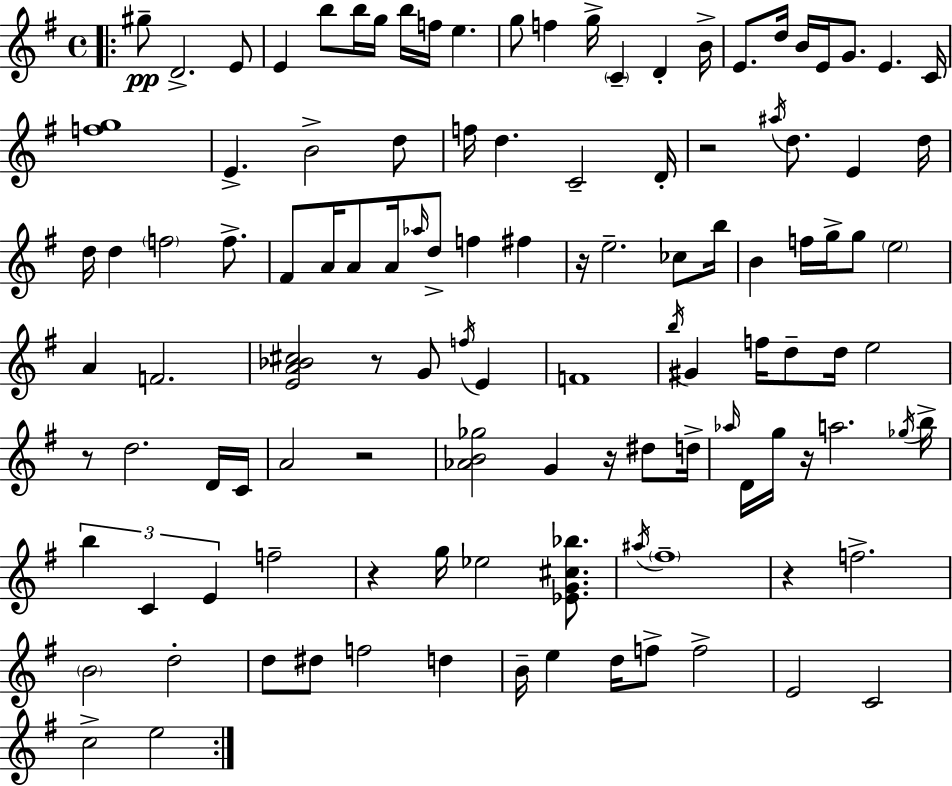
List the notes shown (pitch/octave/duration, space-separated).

G#5/e D4/h. E4/e E4/q B5/e B5/s G5/s B5/s F5/s E5/q. G5/e F5/q G5/s C4/q D4/q B4/s E4/e. D5/s B4/s E4/s G4/e. E4/q. C4/s [F5,G5]/w E4/q. B4/h D5/e F5/s D5/q. C4/h D4/s R/h {A#5/s} D5/e. E4/q D5/s D5/s D5/q F5/h F5/e. F#4/e A4/s A4/e A4/s {Ab5/s} D5/e F5/q F#5/q R/s E5/h. Cb5/e B5/s B4/q F5/s G5/s G5/e E5/h A4/q F4/h. [E4,A4,Bb4,C#5]/h R/e G4/e {F5/s} E4/q F4/w {B5/s} G#4/q F5/s D5/e D5/s E5/h R/e D5/h. D4/s C4/s A4/h R/h [Ab4,B4,Gb5]/h G4/q R/s D#5/e D5/s {Ab5/s} D4/s G5/s R/s A5/h. {Gb5/s} B5/s 3(B5/q C4/q E4/q) F5/h R/q G5/s Eb5/h [Eb4,G4,C#5,Bb5]/e. {A#5/s} F#5/w R/q F5/h. B4/h D5/h D5/e D#5/e F5/h D5/q B4/s E5/q D5/s F5/e F5/h E4/h C4/h C5/h E5/h